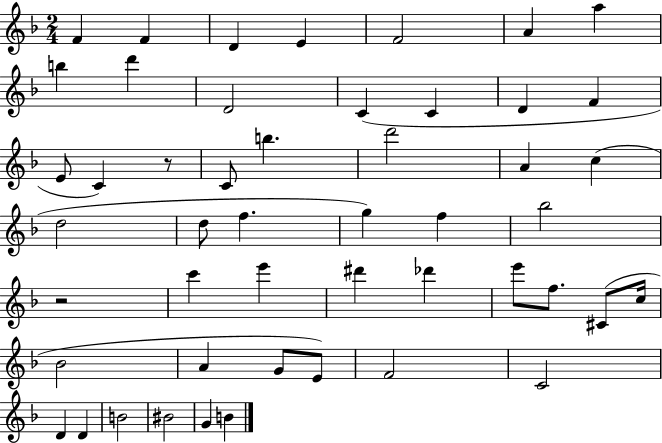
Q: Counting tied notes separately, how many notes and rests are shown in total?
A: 49